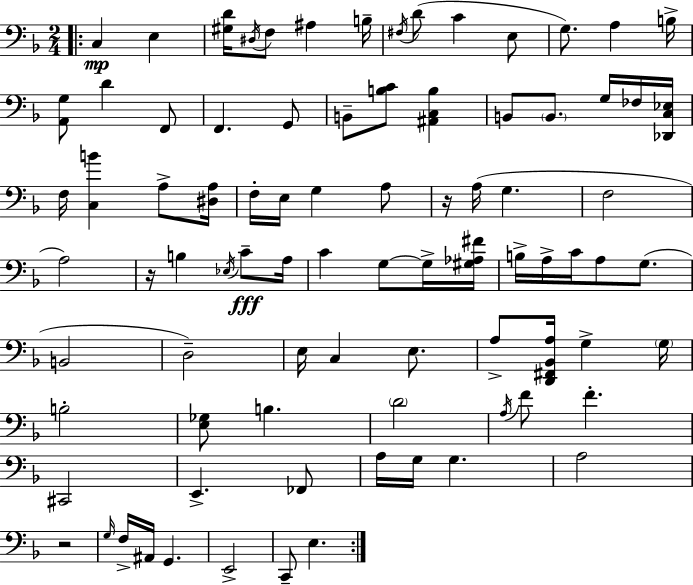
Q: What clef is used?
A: bass